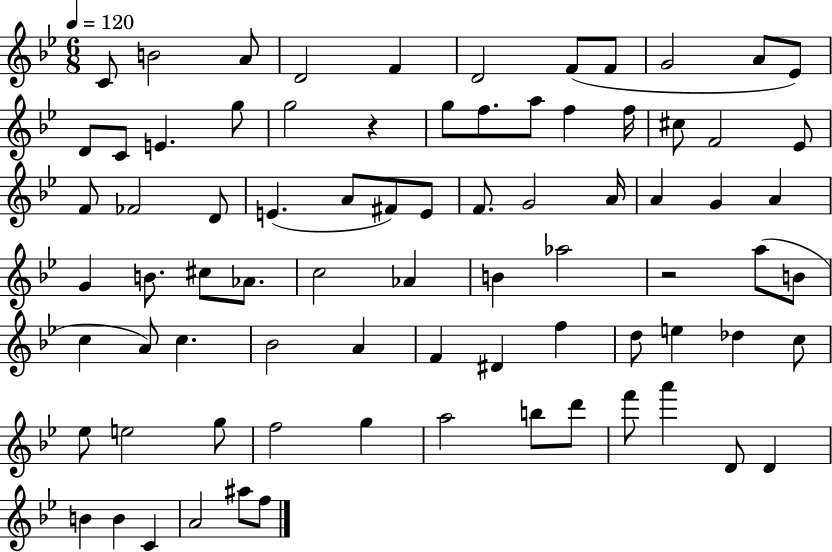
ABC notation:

X:1
T:
M:6/8
L:1/8
Q:1/4=120
K:Bb
C =B4 A | D4 F2 | D4 (F F | G4 A E) |
D C =E3 g | g4 z2 | g f3/2 a f2 f/2 | ^c F4 E |
F _F4 D | (=E3 A ^F) =E | F3/2 G4 A/2 | A2 G2 A2 |
G2 =B3/2 ^c _A3/2 | c4 _A2 | =B2 _a4 | z4 (a =B |
c2 A) c3 | B4 A2 | F2 ^D2 f2 | d =e2 _d2 c |
e =e4 g | f4 g2 | a4 =b d' | f' a'2 D D2 |
=B2 =B2 C2 | A4 ^a f |]